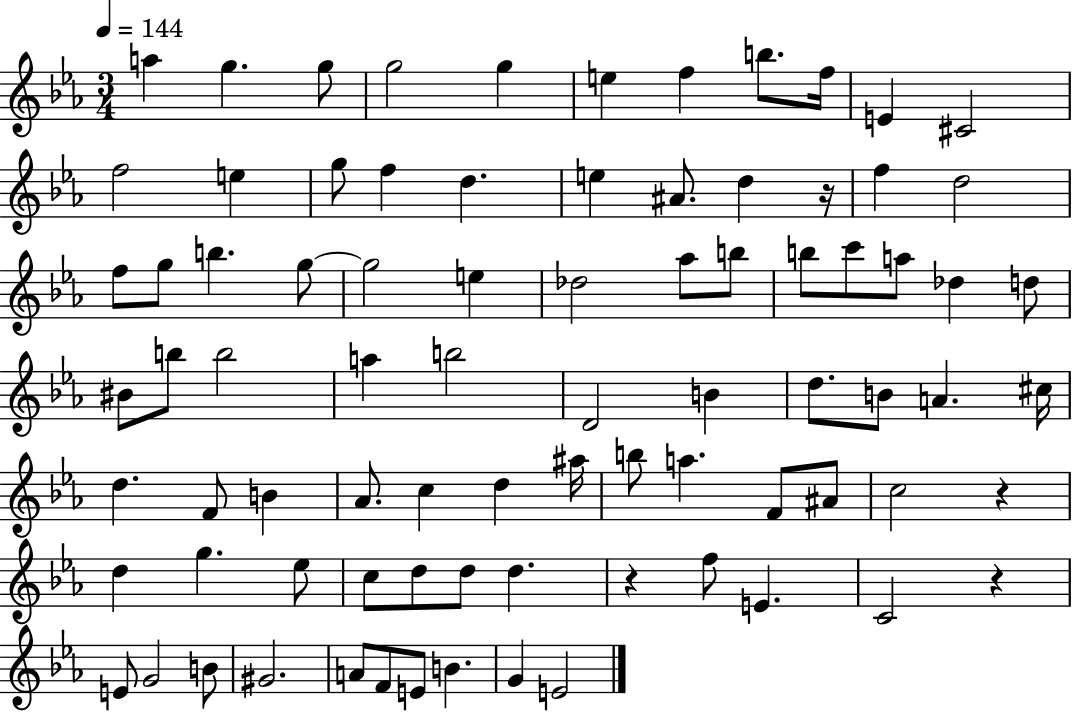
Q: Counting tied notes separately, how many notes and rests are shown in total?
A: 82